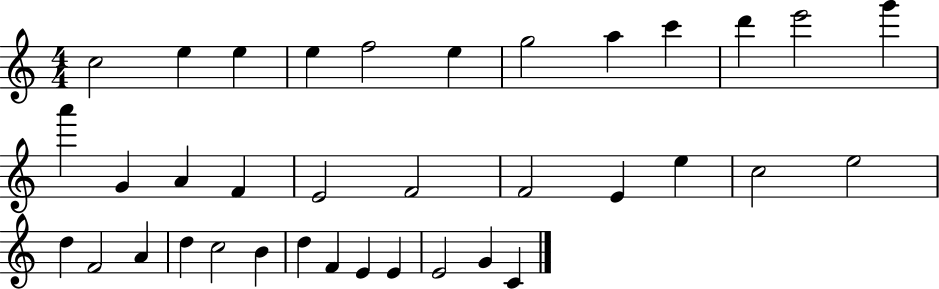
X:1
T:
M:4/4
L:1/8
K:C
c4 e2 e2 | e2 f4 e2 | g4 a2 c'2 | d'2 e'4 g'2 |
a'2 G2 A2 F2 | E4 F4 | F4 E2 e2 | c4 e4 |
d2 F4 A2 | d2 c4 B2 | d2 F2 E2 E2 | E4 G2 C2 |]